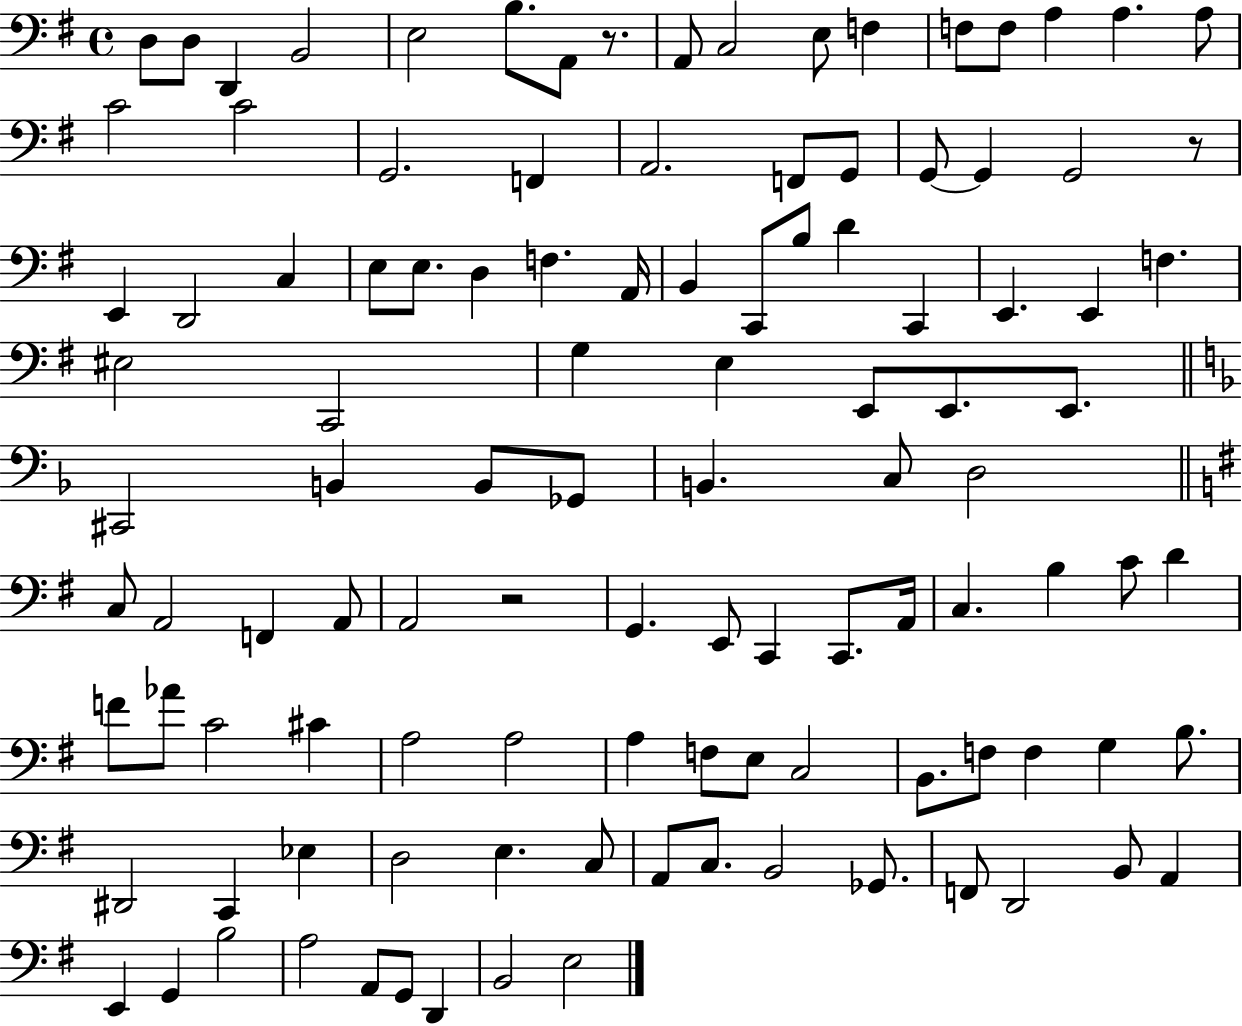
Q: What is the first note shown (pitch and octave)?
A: D3